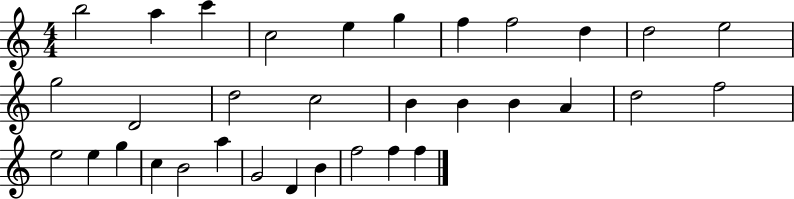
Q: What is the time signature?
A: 4/4